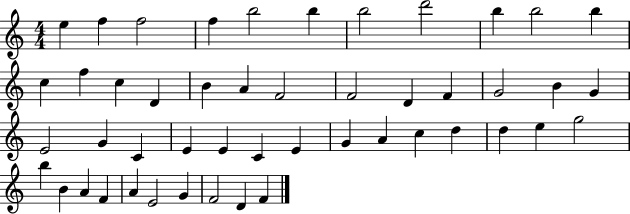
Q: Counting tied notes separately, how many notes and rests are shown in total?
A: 48